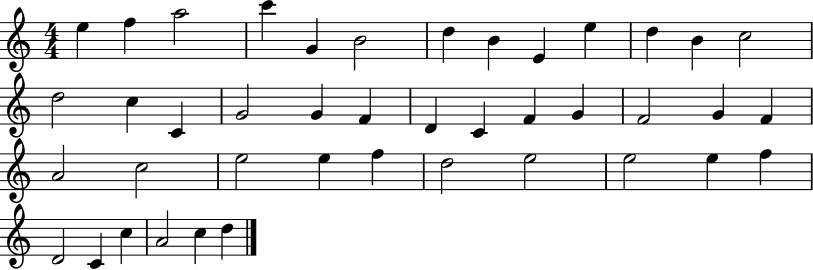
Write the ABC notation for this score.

X:1
T:
M:4/4
L:1/8
K:C
e2 f2 a4 | c'2 G2 B4 | d2 B2 E2 e2 | d2 B2 c4 |
d4 c2 C2 | G4 G2 F2 | D2 C2 F2 G2 | F4 G2 F2 |
A4 c4 | e4 e2 f2 | d4 e4 | e4 e2 f2 |
D4 C2 c2 | A4 c2 d2 |]